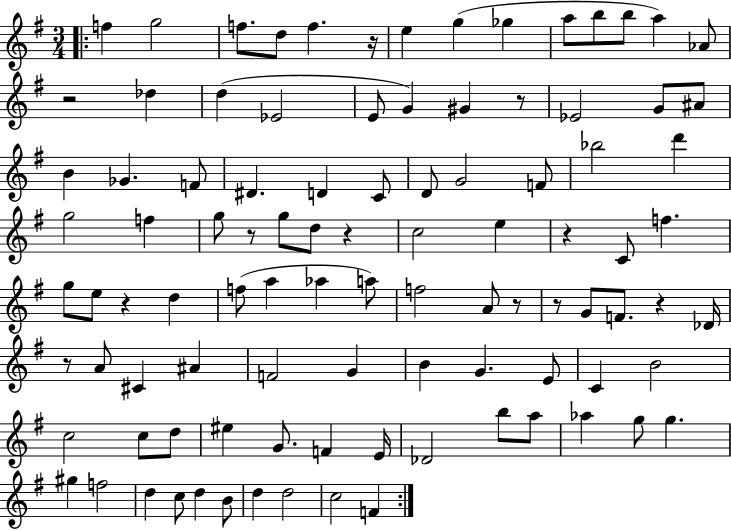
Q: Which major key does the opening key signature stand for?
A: G major